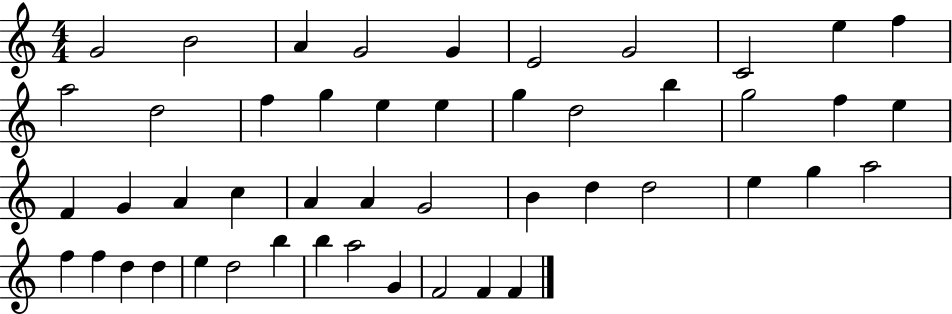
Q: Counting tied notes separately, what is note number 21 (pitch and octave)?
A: F5